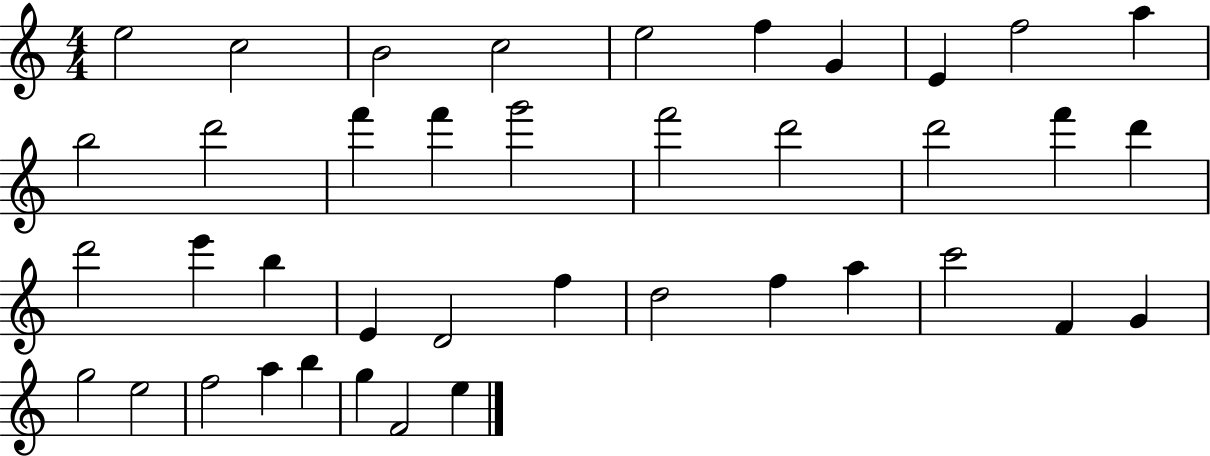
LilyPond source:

{
  \clef treble
  \numericTimeSignature
  \time 4/4
  \key c \major
  e''2 c''2 | b'2 c''2 | e''2 f''4 g'4 | e'4 f''2 a''4 | \break b''2 d'''2 | f'''4 f'''4 g'''2 | f'''2 d'''2 | d'''2 f'''4 d'''4 | \break d'''2 e'''4 b''4 | e'4 d'2 f''4 | d''2 f''4 a''4 | c'''2 f'4 g'4 | \break g''2 e''2 | f''2 a''4 b''4 | g''4 f'2 e''4 | \bar "|."
}